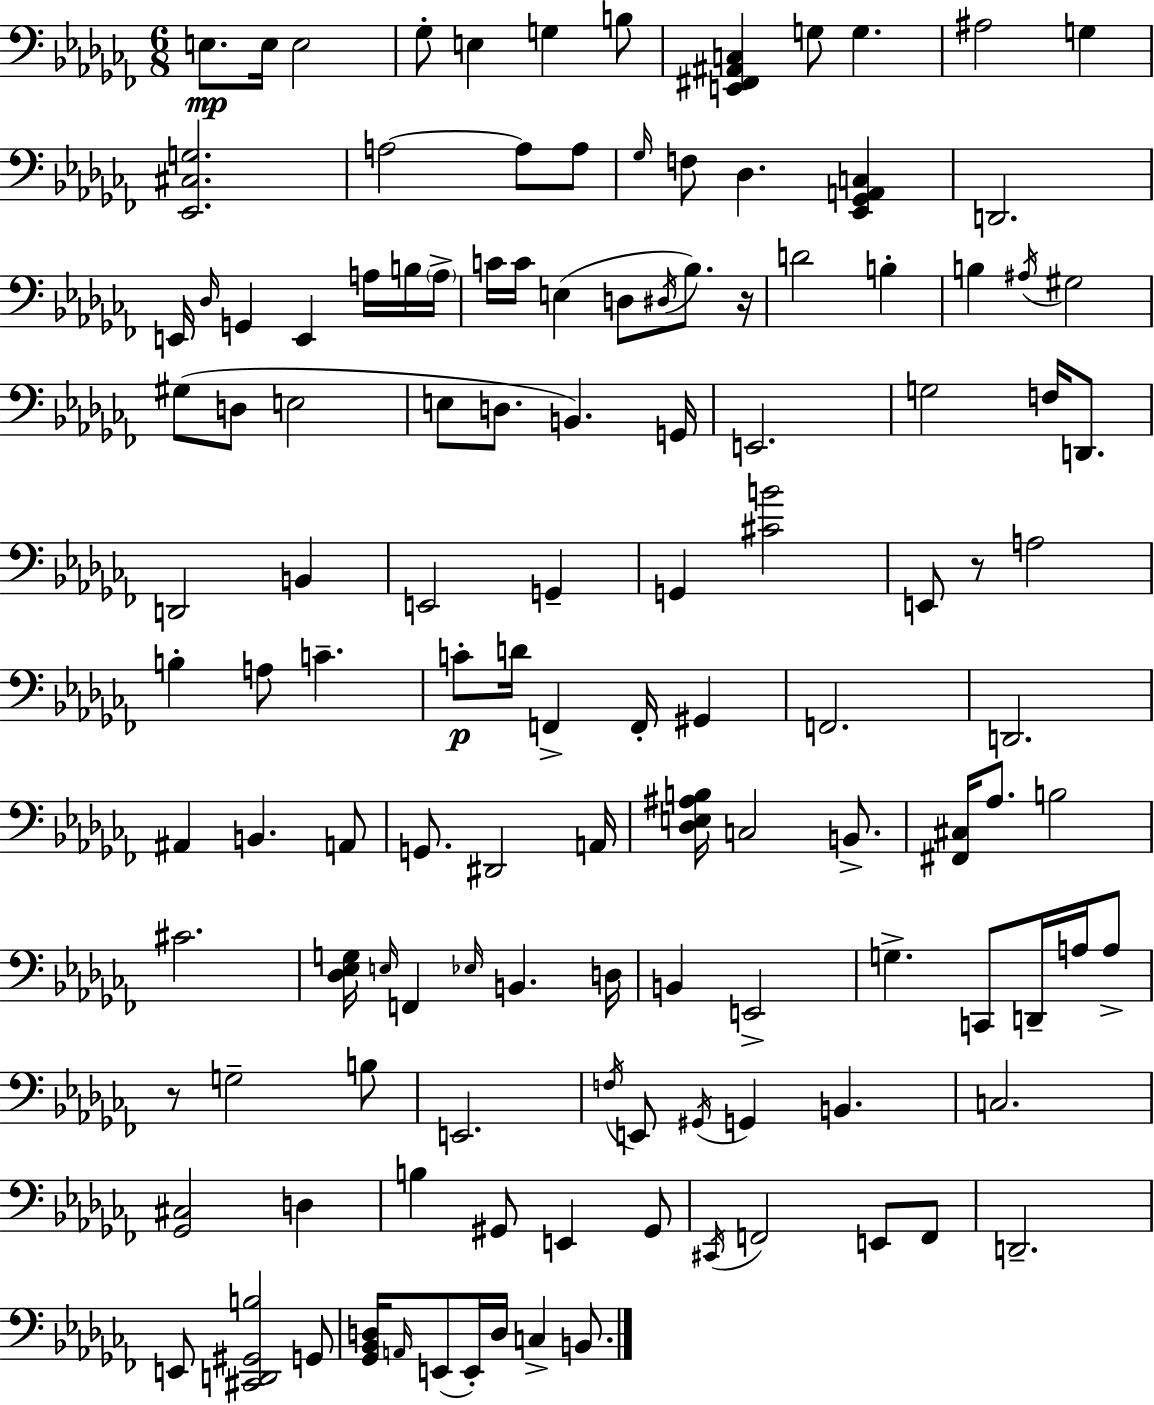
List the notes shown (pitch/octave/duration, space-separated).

E3/e. E3/s E3/h Gb3/e E3/q G3/q B3/e [E2,F#2,A#2,C3]/q G3/e G3/q. A#3/h G3/q [Eb2,C#3,G3]/h. A3/h A3/e A3/e {Gb3/s} F3/e Db3/q. [Eb2,Gb2,A2,C3]/q D2/h. E2/s {Db3/s} G2/q E2/q A3/s B3/s A3/s C4/s C4/s E3/q D3/e {D#3/s} Bb3/e. R/s D4/h B3/q B3/q {A#3/s} G#3/h G#3/e D3/e E3/h E3/e D3/e. B2/q. G2/s E2/h. G3/h F3/s D2/e. D2/h B2/q E2/h G2/q G2/q [C#4,B4]/h E2/e R/e A3/h B3/q A3/e C4/q. C4/e D4/s F2/q F2/s G#2/q F2/h. D2/h. A#2/q B2/q. A2/e G2/e. D#2/h A2/s [Db3,E3,A#3,B3]/s C3/h B2/e. [F#2,C#3]/s Ab3/e. B3/h C#4/h. [Db3,Eb3,G3]/s {E3/s} F2/q {Eb3/s} B2/q. D3/s B2/q E2/h G3/q. C2/e D2/s A3/s A3/e R/e G3/h B3/e E2/h. {F3/s} E2/e {G#2/s} G2/q B2/q. C3/h. [Gb2,C#3]/h D3/q B3/q G#2/e E2/q G#2/e {C#2/s} F2/h E2/e F2/e D2/h. E2/e [C#2,D2,G#2,B3]/h G2/e [Gb2,Bb2,D3]/s {A2/s} E2/e E2/s D3/s C3/q B2/e.